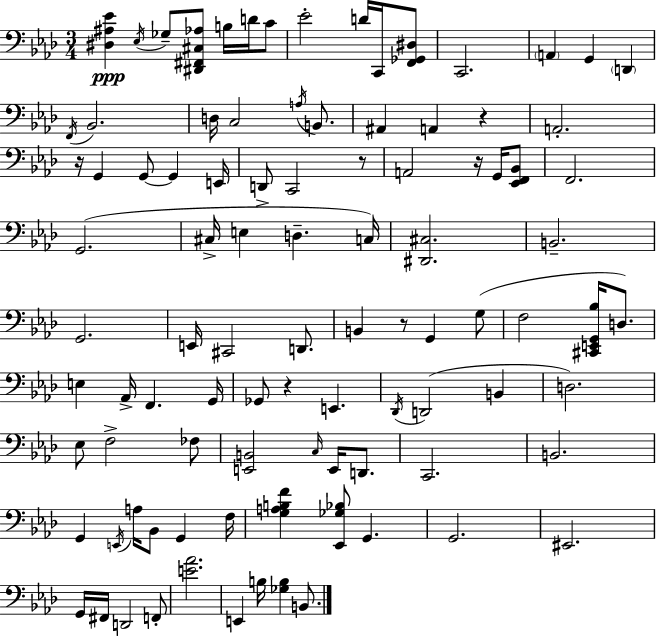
{
  \clef bass
  \numericTimeSignature
  \time 3/4
  \key aes \major
  <dis ais ees'>4\ppp \acciaccatura { ees16 } ges8-- <dis, fis, cis aes>8 b16 d'16 c'8 | ees'2-. d'16 c,16 <f, ges, dis>8 | c,2. | \parenthesize a,4 g,4 \parenthesize d,4 | \break \acciaccatura { f,16 } bes,2. | d16 c2 \acciaccatura { a16 } b,8. | ais,4 a,4 r4 | a,2.-. | \break r16 g,4 g,8~ g,4 e,16 | d,8-> c,2 r8 | a,2 r16 g,16 <ees, f, bes,>8 | f,2. | \break g,2.( | cis16-> e4 d4.-- c16) | <dis, cis>2. | b,2.-- | \break g,2. | e,16 cis,2 d,8. | b,4 r8 g,4 g8( | f2 <cis, e, g, bes>16 d8.) | \break e4 aes,16-> f,4. g,16 | ges,8 r4 e,4. | \acciaccatura { des,16 }( d,2 b,4 | d2.) | \break ees8 f2-> fes8 | <e, b,>2 \grace { c16 } e,16 d,8. | c,2. | b,2. | \break g,4 \acciaccatura { e,16 } a16 bes,8 g,4 f16 | <g a b f'>4 <ees, ges bes>8 g,4. | g,2. | eis,2. | \break g,16 fis,16 d,2 f,8-. | <e' aes'>2. | e,4 b16 <ges b>4 b,8. | \bar "|."
}